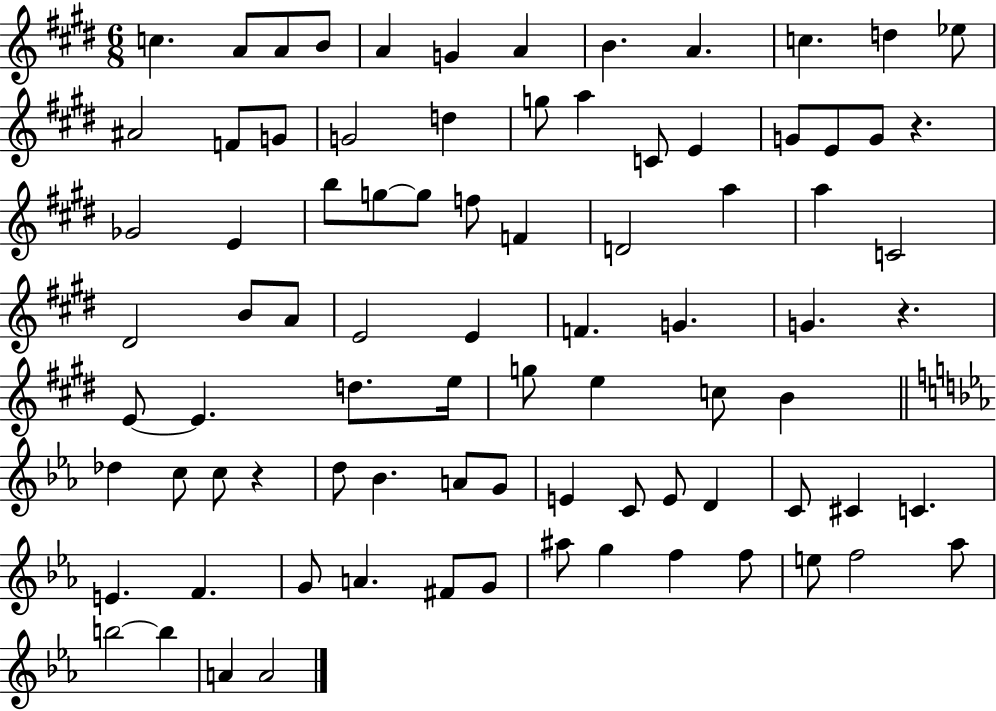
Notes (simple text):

C5/q. A4/e A4/e B4/e A4/q G4/q A4/q B4/q. A4/q. C5/q. D5/q Eb5/e A#4/h F4/e G4/e G4/h D5/q G5/e A5/q C4/e E4/q G4/e E4/e G4/e R/q. Gb4/h E4/q B5/e G5/e G5/e F5/e F4/q D4/h A5/q A5/q C4/h D#4/h B4/e A4/e E4/h E4/q F4/q. G4/q. G4/q. R/q. E4/e E4/q. D5/e. E5/s G5/e E5/q C5/e B4/q Db5/q C5/e C5/e R/q D5/e Bb4/q. A4/e G4/e E4/q C4/e E4/e D4/q C4/e C#4/q C4/q. E4/q. F4/q. G4/e A4/q. F#4/e G4/e A#5/e G5/q F5/q F5/e E5/e F5/h Ab5/e B5/h B5/q A4/q A4/h